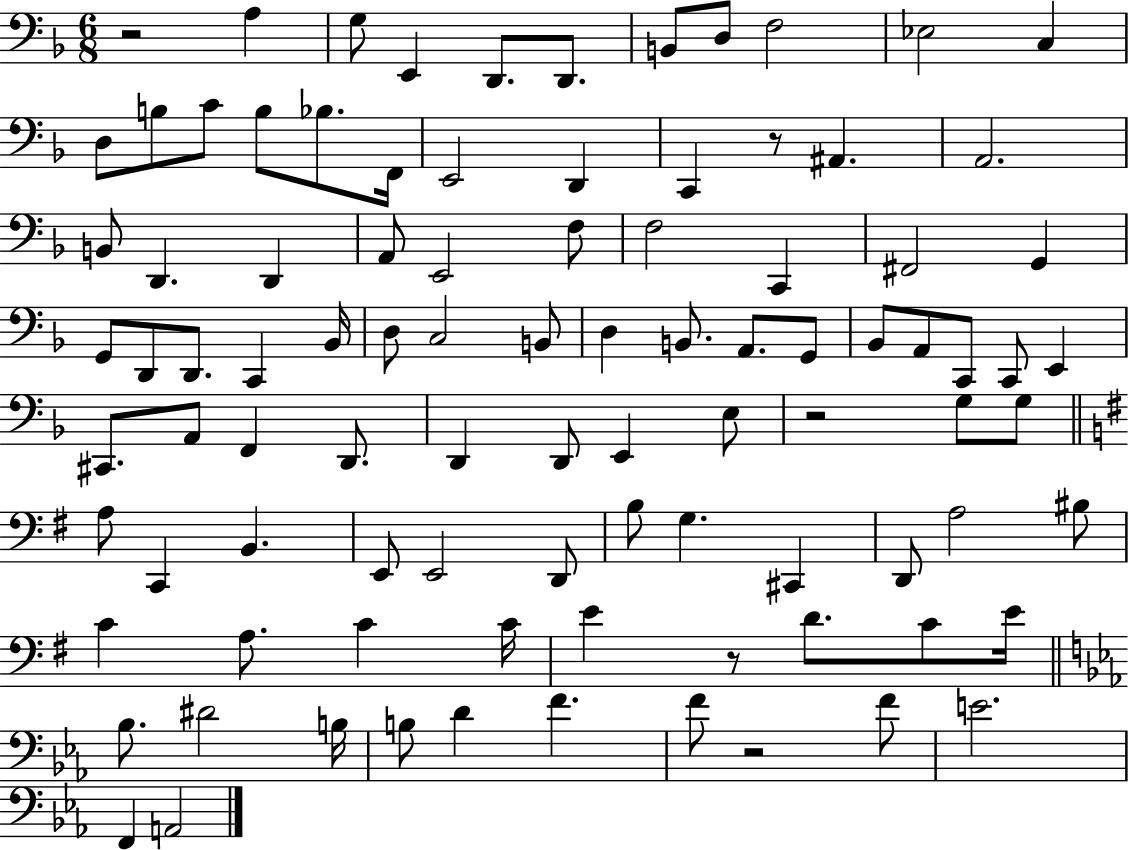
X:1
T:
M:6/8
L:1/8
K:F clef=bass
z4 A,2 | G, E,,2 D,,3/2 D,,3/2 | =B,, D, F,4 | _E,4 C,2 |
D, =B, C =B, _B,3/2 F,,/2 | E,,4 D,,2 | C,,2 z ^A,,3 | A,,6 |
=B,, D,,3 D,,2 | A,, E,,4 F, | F,4 C,,2 | ^F,,4 G,,2 |
G,, D,, D,,3/2 C,,2 B,,/2 | D, C,4 =B,, | D,2 =B,,3/2 A,,3/2 G,, | B,, A,, C,, C,, E,,2 |
^C,,3/2 A,, F,,2 D,,3/2 | D,,2 D,, E,,2 E, | z4 G, G, ||
K:G clef=bass
A, C,,2 B,,3 | E,, E,,4 D,, | B, G,3 ^C,,2 | D,, A,4 ^B, |
C2 A,3/2 C2 C/2 | E2 z D3/2 C E/2 ||
K:Eb clef=bass
B,3/2 ^D4 =B,/2 | =B, D2 F3 | F z4 F | =E6 |
F,,2 =A,,4 |]